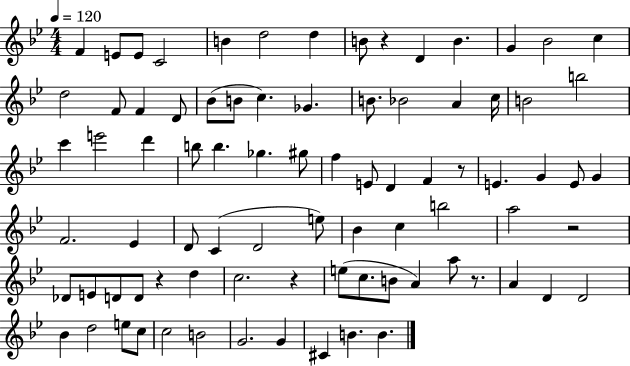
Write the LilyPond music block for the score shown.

{
  \clef treble
  \numericTimeSignature
  \time 4/4
  \key bes \major
  \tempo 4 = 120
  f'4 e'8 e'8 c'2 | b'4 d''2 d''4 | b'8 r4 d'4 b'4. | g'4 bes'2 c''4 | \break d''2 f'8 f'4 d'8 | bes'8( b'8 c''4.) ges'4. | b'8. bes'2 a'4 c''16 | b'2 b''2 | \break c'''4 e'''2 d'''4 | b''8 b''4. ges''4. gis''8 | f''4 e'8 d'4 f'4 r8 | e'4. g'4 e'8 g'4 | \break f'2. ees'4 | d'8 c'4( d'2 e''8) | bes'4 c''4 b''2 | a''2 r2 | \break des'8 e'8 d'8 d'8 r4 d''4 | c''2. r4 | e''8( c''8. b'8 a'4) a''8 r8. | a'4 d'4 d'2 | \break bes'4 d''2 e''8 c''8 | c''2 b'2 | g'2. g'4 | cis'4 b'4. b'4. | \break \bar "|."
}